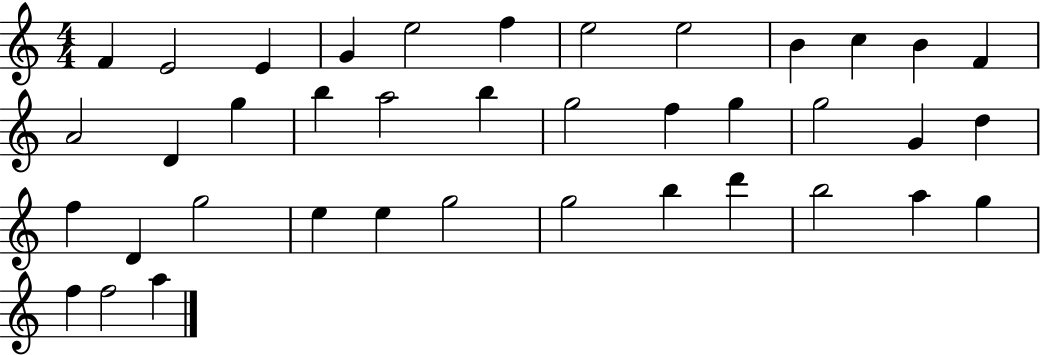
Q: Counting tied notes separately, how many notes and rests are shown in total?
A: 39